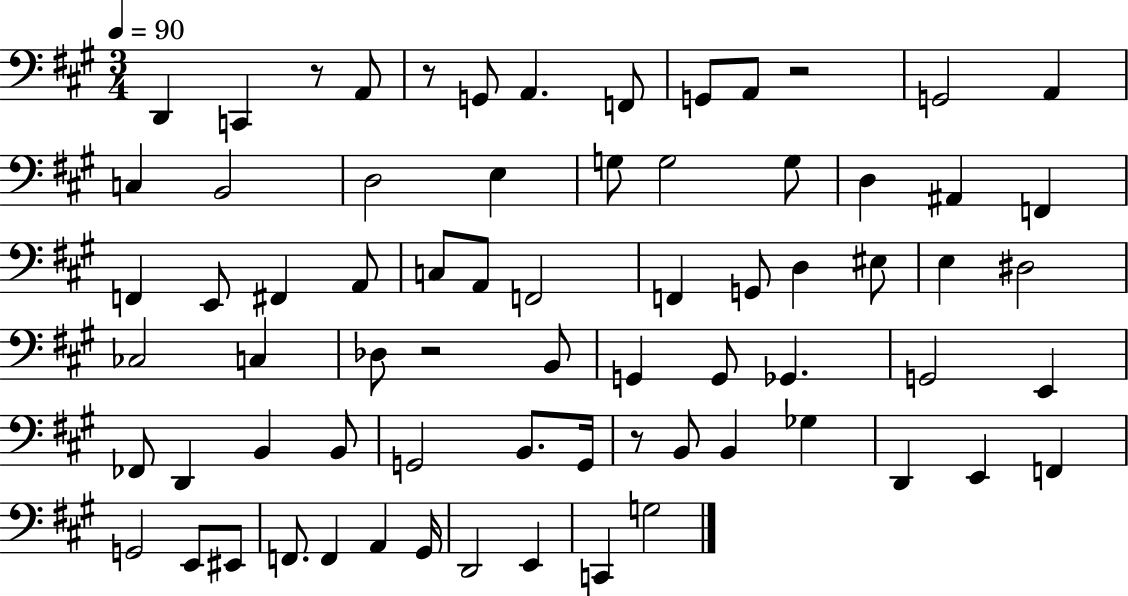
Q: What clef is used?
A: bass